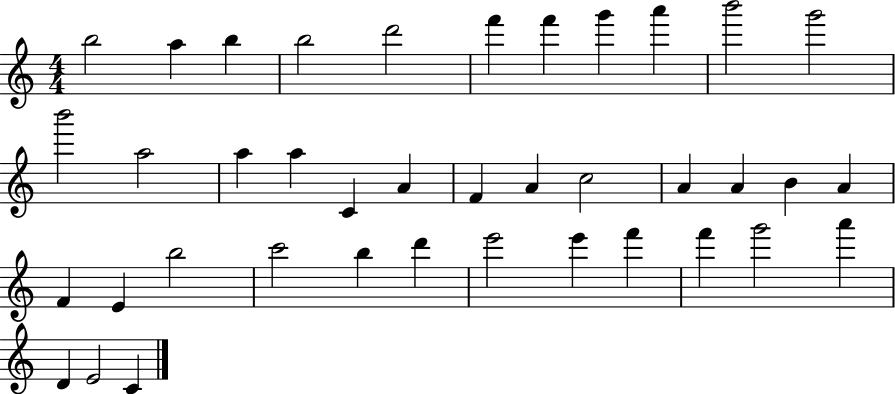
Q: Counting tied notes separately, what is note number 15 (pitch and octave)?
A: A5